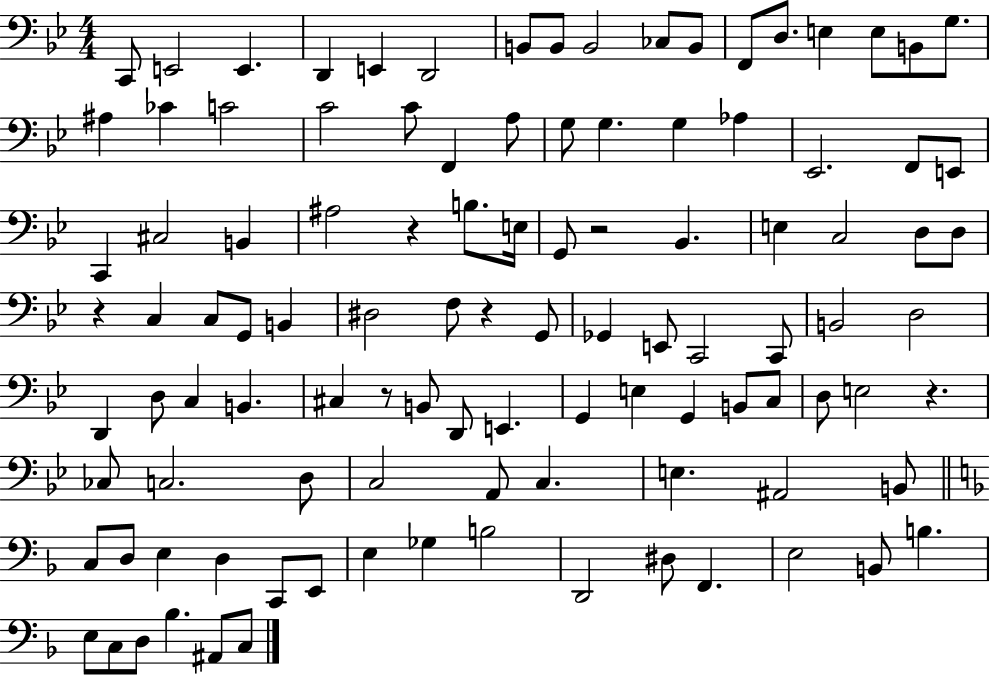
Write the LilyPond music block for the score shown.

{
  \clef bass
  \numericTimeSignature
  \time 4/4
  \key bes \major
  c,8 e,2 e,4. | d,4 e,4 d,2 | b,8 b,8 b,2 ces8 b,8 | f,8 d8. e4 e8 b,8 g8. | \break ais4 ces'4 c'2 | c'2 c'8 f,4 a8 | g8 g4. g4 aes4 | ees,2. f,8 e,8 | \break c,4 cis2 b,4 | ais2 r4 b8. e16 | g,8 r2 bes,4. | e4 c2 d8 d8 | \break r4 c4 c8 g,8 b,4 | dis2 f8 r4 g,8 | ges,4 e,8 c,2 c,8 | b,2 d2 | \break d,4 d8 c4 b,4. | cis4 r8 b,8 d,8 e,4. | g,4 e4 g,4 b,8 c8 | d8 e2 r4. | \break ces8 c2. d8 | c2 a,8 c4. | e4. ais,2 b,8 | \bar "||" \break \key f \major c8 d8 e4 d4 c,8 e,8 | e4 ges4 b2 | d,2 dis8 f,4. | e2 b,8 b4. | \break e8 c8 d8 bes4. ais,8 c8 | \bar "|."
}